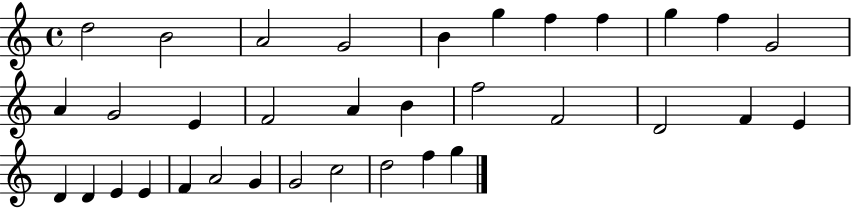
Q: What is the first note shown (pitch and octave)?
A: D5